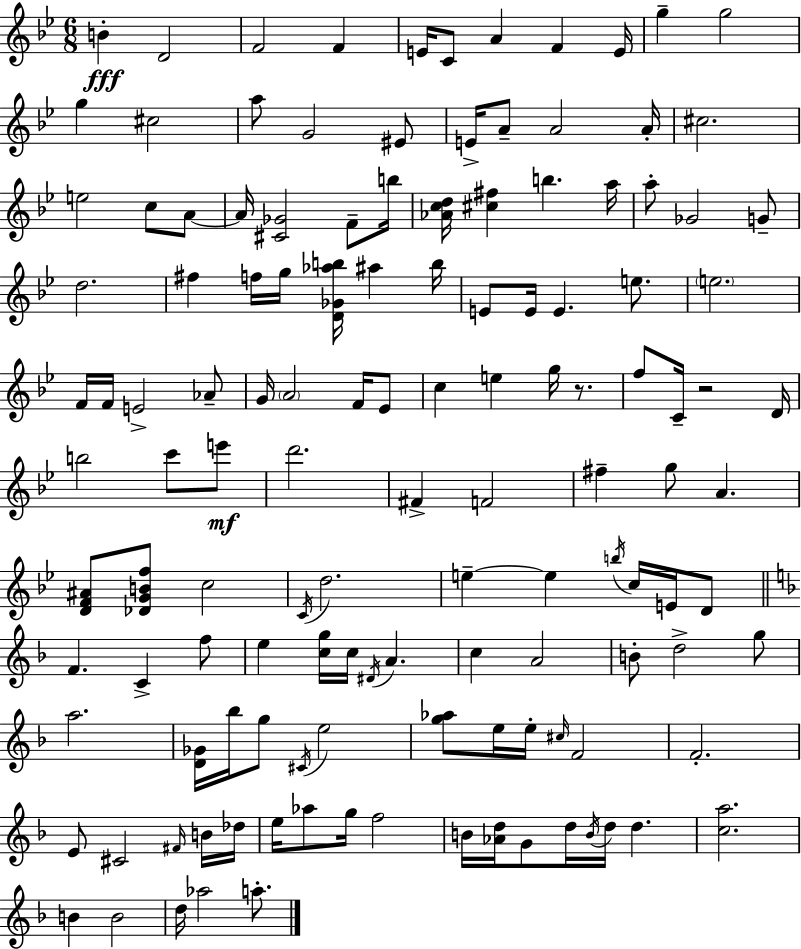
{
  \clef treble
  \numericTimeSignature
  \time 6/8
  \key bes \major
  b'4-.\fff d'2 | f'2 f'4 | e'16 c'8 a'4 f'4 e'16 | g''4-- g''2 | \break g''4 cis''2 | a''8 g'2 eis'8 | e'16-> a'8-- a'2 a'16-. | cis''2. | \break e''2 c''8 a'8~ | a'16 <cis' ges'>2 f'8-- b''16 | <aes' c'' d''>16 <cis'' fis''>4 b''4. a''16 | a''8-. ges'2 g'8-- | \break d''2. | fis''4 f''16 g''16 <d' ges' aes'' b''>16 ais''4 b''16 | e'8 e'16 e'4. e''8. | \parenthesize e''2. | \break f'16 f'16 e'2-> aes'8-- | g'16 \parenthesize a'2 f'16 ees'8 | c''4 e''4 g''16 r8. | f''8 c'16-- r2 d'16 | \break b''2 c'''8 e'''8\mf | d'''2. | fis'4-> f'2 | fis''4-- g''8 a'4. | \break <d' f' ais'>8 <des' g' b' f''>8 c''2 | \acciaccatura { c'16 } d''2. | e''4--~ e''4 \acciaccatura { b''16 } c''16 e'16 d'8 | \bar "||" \break \key d \minor f'4. c'4-> f''8 | e''4 <c'' g''>16 c''16 \acciaccatura { dis'16 } a'4. | c''4 a'2 | b'8-. d''2-> g''8 | \break a''2. | <d' ges'>16 bes''16 g''8 \acciaccatura { cis'16 } e''2 | <g'' aes''>8 e''16 e''16-. \grace { cis''16 } f'2 | f'2.-. | \break e'8 cis'2 \grace { fis'16 } b'16 des''16 | e''16 aes''8 g''16 f''2 | b'16 <aes' d''>16 g'8 d''16 \acciaccatura { b'16 } d''16 d''4. | <c'' a''>2. | \break b'4 b'2 | d''16 aes''2 a''8.-. | \bar "|."
}